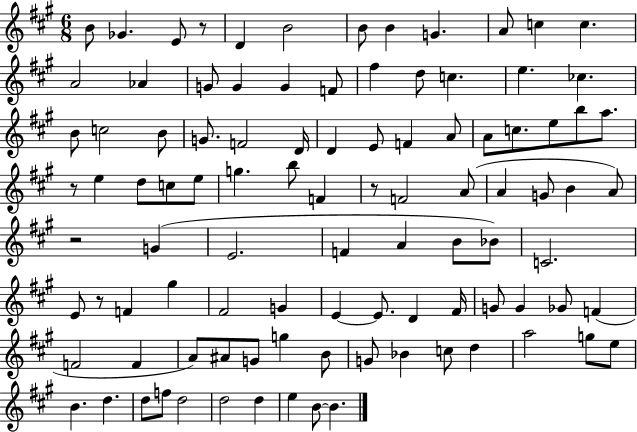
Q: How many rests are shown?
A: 5